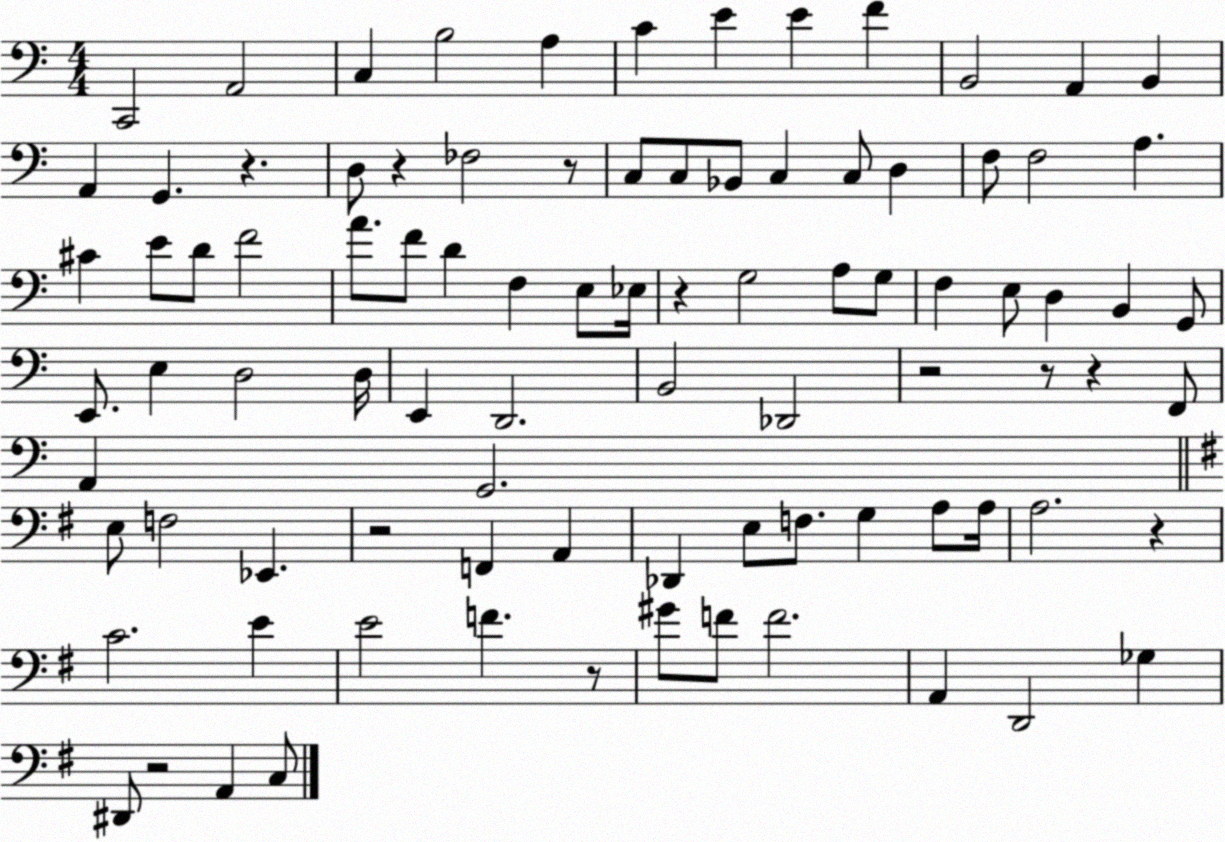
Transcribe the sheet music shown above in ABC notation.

X:1
T:
M:4/4
L:1/8
K:C clef=bass
C,,4 A,,4 | C,2 B,4 A,2 | C2 E2 E2 F2 | B,,4 A,,2 B,,2 |
A,,2 G,,3 z3 | D, z2 _F,4 z | C, C, _B,, C,2 C, D,2 | F, F,4 A,3 |
^C2 E D F4 | A3/2 F D2 F,2 E, _E,/2 | z2 G,4 A, G, | F,2 E, D,2 B,,2 G,, |
E,,3/2 E,2 D,4 D,/2 | E,,2 D,,6 | B,,4 _D,,4 | z4 z z2 F,, |
A,,2 G,,6 ||
K:G clef=bass
E, =F,4 _E,,3 | z4 =F,,2 A,,2 | _D,,2 E, =F,3/2 G,2 A, A,/2 | A,6 z2 |
C6 E2 | E4 =F3 z | ^G =F =F6 | A,,2 D,,4 _G,2 |
^D,, z4 A,,2 C, |]